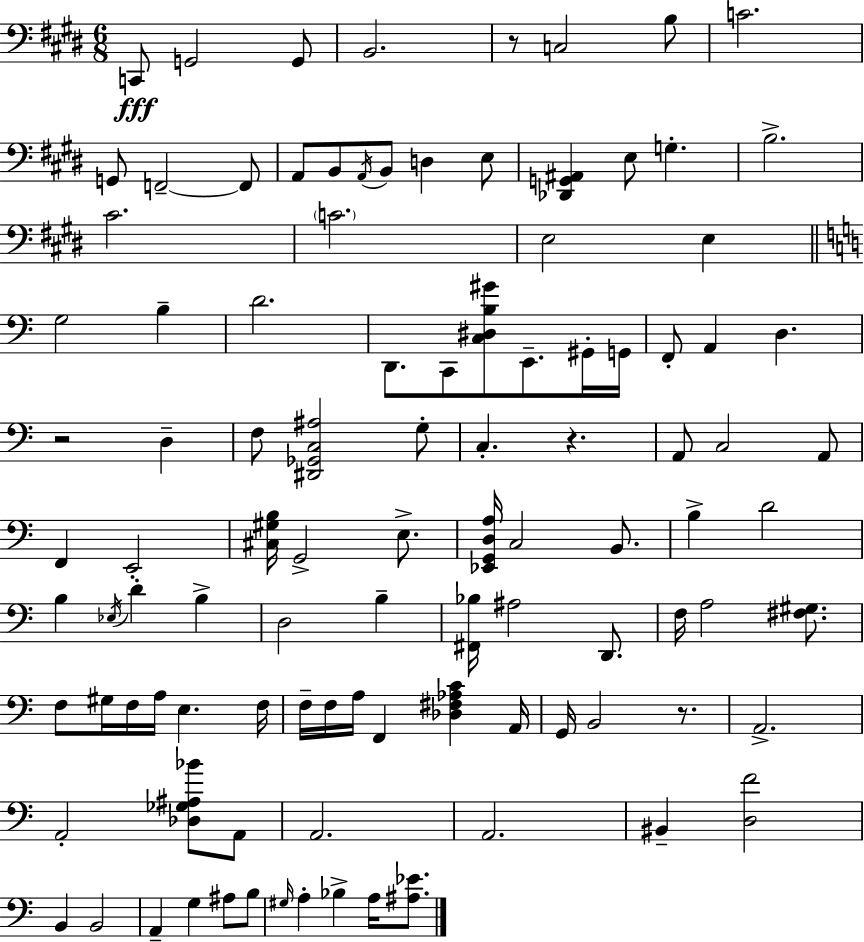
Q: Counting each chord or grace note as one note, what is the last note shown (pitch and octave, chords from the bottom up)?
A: [A#3,Eb4]